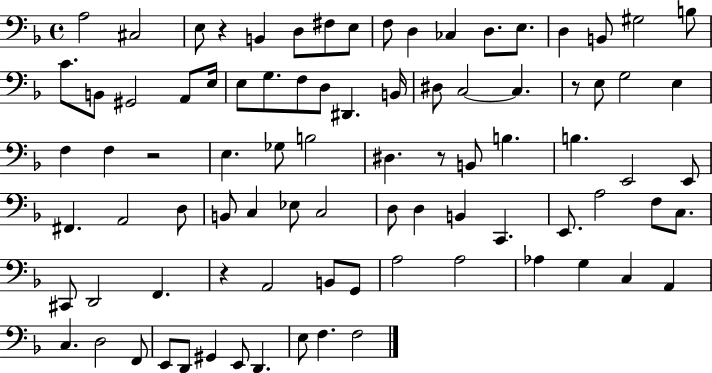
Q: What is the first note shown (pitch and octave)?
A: A3